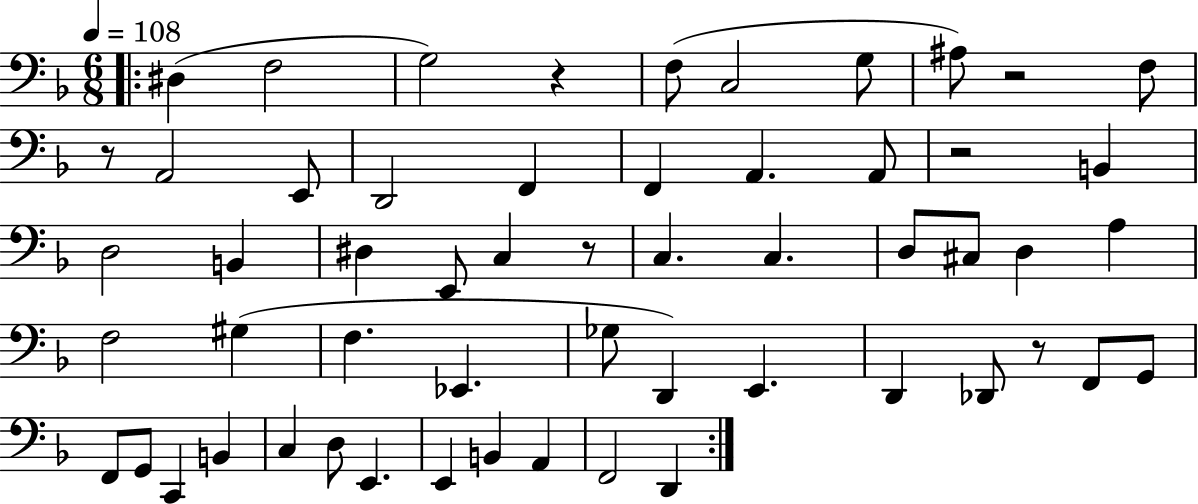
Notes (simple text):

D#3/q F3/h G3/h R/q F3/e C3/h G3/e A#3/e R/h F3/e R/e A2/h E2/e D2/h F2/q F2/q A2/q. A2/e R/h B2/q D3/h B2/q D#3/q E2/e C3/q R/e C3/q. C3/q. D3/e C#3/e D3/q A3/q F3/h G#3/q F3/q. Eb2/q. Gb3/e D2/q E2/q. D2/q Db2/e R/e F2/e G2/e F2/e G2/e C2/q B2/q C3/q D3/e E2/q. E2/q B2/q A2/q F2/h D2/q